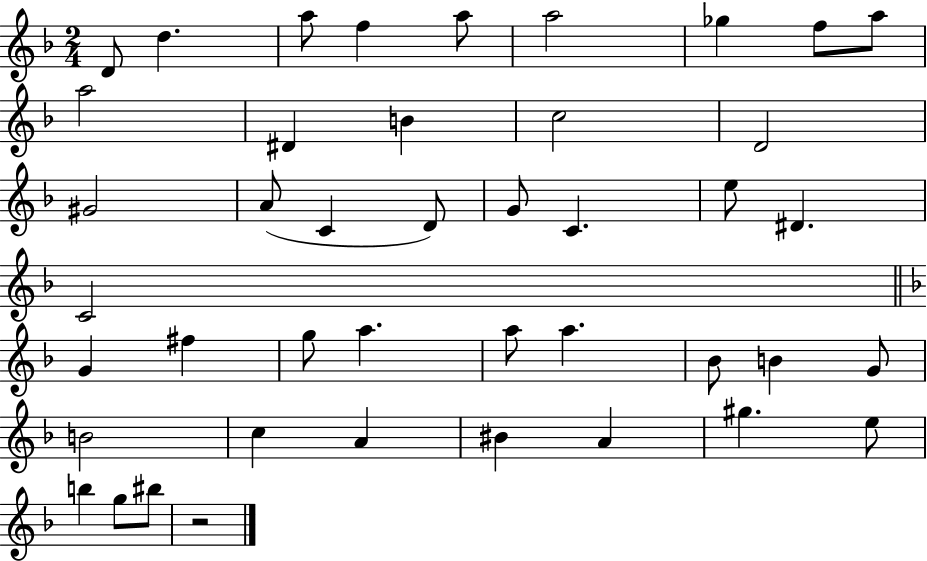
{
  \clef treble
  \numericTimeSignature
  \time 2/4
  \key f \major
  d'8 d''4. | a''8 f''4 a''8 | a''2 | ges''4 f''8 a''8 | \break a''2 | dis'4 b'4 | c''2 | d'2 | \break gis'2 | a'8( c'4 d'8) | g'8 c'4. | e''8 dis'4. | \break c'2 | \bar "||" \break \key f \major g'4 fis''4 | g''8 a''4. | a''8 a''4. | bes'8 b'4 g'8 | \break b'2 | c''4 a'4 | bis'4 a'4 | gis''4. e''8 | \break b''4 g''8 bis''8 | r2 | \bar "|."
}